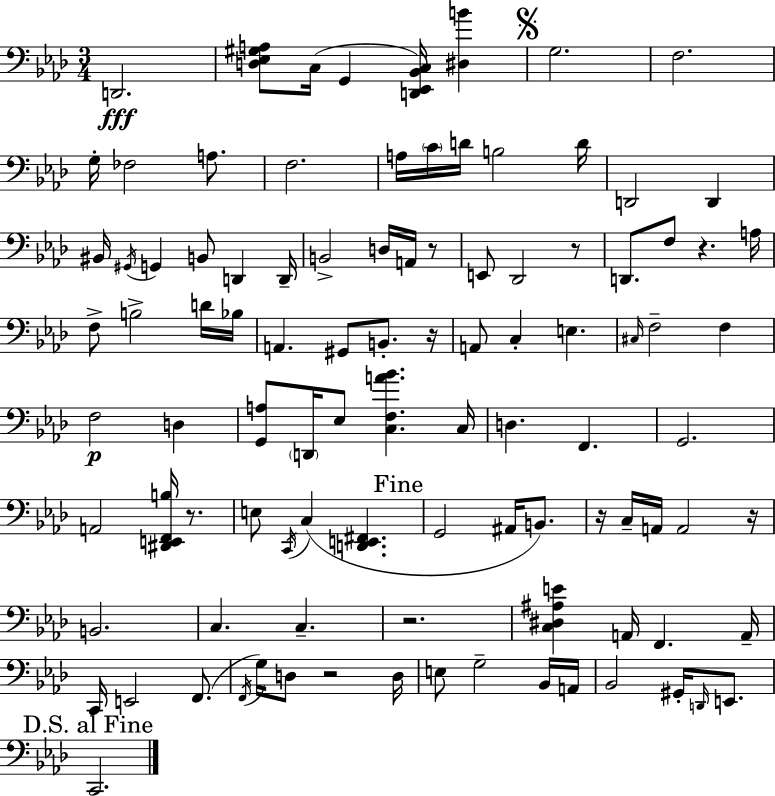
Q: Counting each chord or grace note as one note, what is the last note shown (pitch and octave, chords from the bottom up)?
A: C2